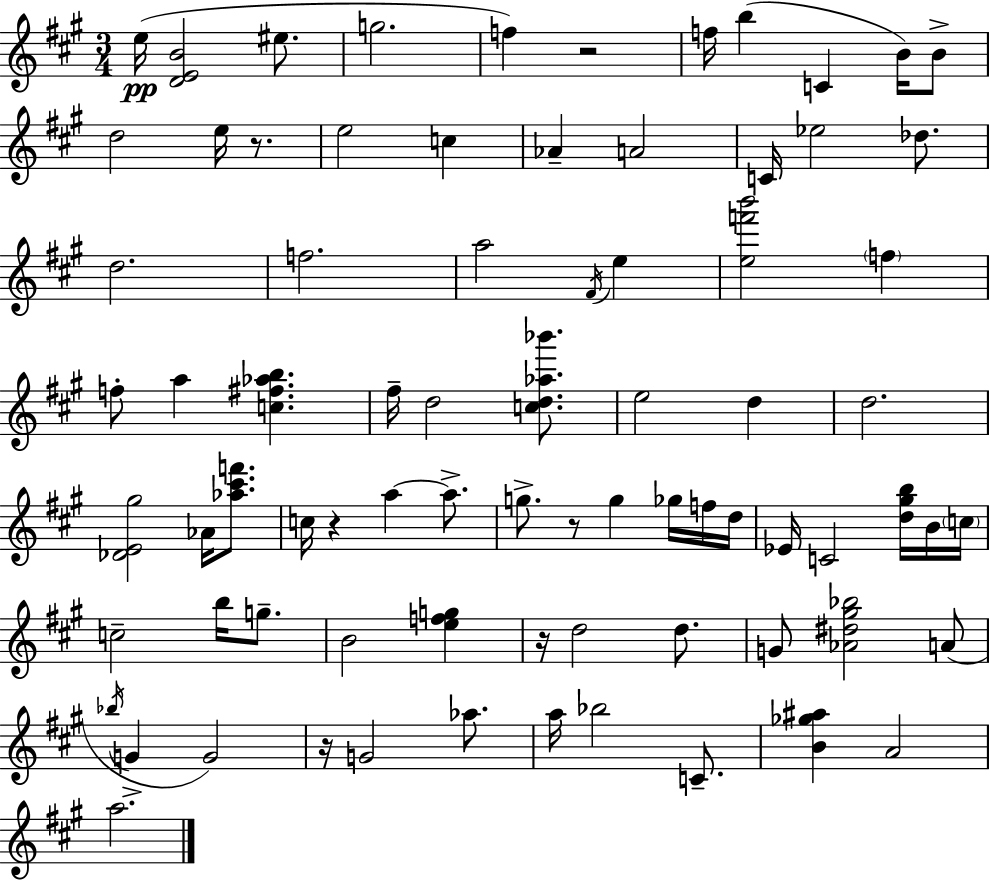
{
  \clef treble
  \numericTimeSignature
  \time 3/4
  \key a \major
  e''16(\pp <d' e' b'>2 eis''8. | g''2. | f''4) r2 | f''16 b''4( c'4 b'16) b'8-> | \break d''2 e''16 r8. | e''2 c''4 | aes'4-- a'2 | c'16 ees''2 des''8. | \break d''2. | f''2. | a''2 \acciaccatura { fis'16 } e''4 | <e'' f''' b'''>2 \parenthesize f''4 | \break f''8-. a''4 <c'' fis'' aes'' b''>4. | fis''16-- d''2 <c'' d'' aes'' bes'''>8. | e''2 d''4 | d''2. | \break <des' e' gis''>2 aes'16 <aes'' cis''' f'''>8. | c''16 r4 a''4~ a''8.-> | g''8.-> r8 g''4 ges''16 f''16 d''16 | ees'16 c'2 <d'' gis'' b''>16 b'16 \parenthesize c''16 | \break c''2-- b''16 g''8.-- | b'2 <e'' f'' g''>4 | r16 d''2 d''8. | g'8 <aes' dis'' gis'' bes''>2 a'8( | \break \acciaccatura { bes''16 } g'4-> g'2) | r16 g'2 aes''8. | a''16 bes''2 c'8.-- | <b' ges'' ais''>4 a'2 | \break a''2. | \bar "|."
}